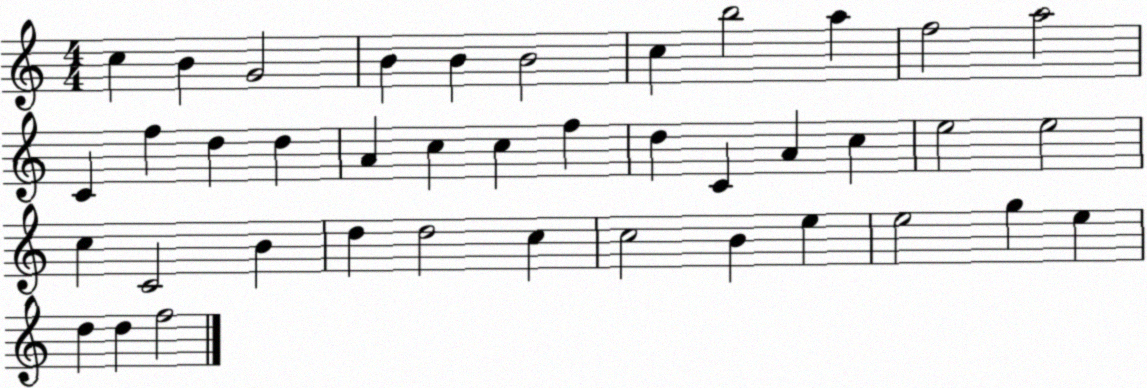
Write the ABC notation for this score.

X:1
T:
M:4/4
L:1/8
K:C
c2 B2 G4 | B2 B2 B4 | c2 b4 a2 | f4 a4 |
C2 f2 d2 d2 | A2 c2 c2 f2 | d2 C2 A2 c2 | e4 e4 |
c2 C4 B2 | d2 d4 c2 | c4 B2 e2 | e4 g2 e2 |
d2 d2 f4 |]